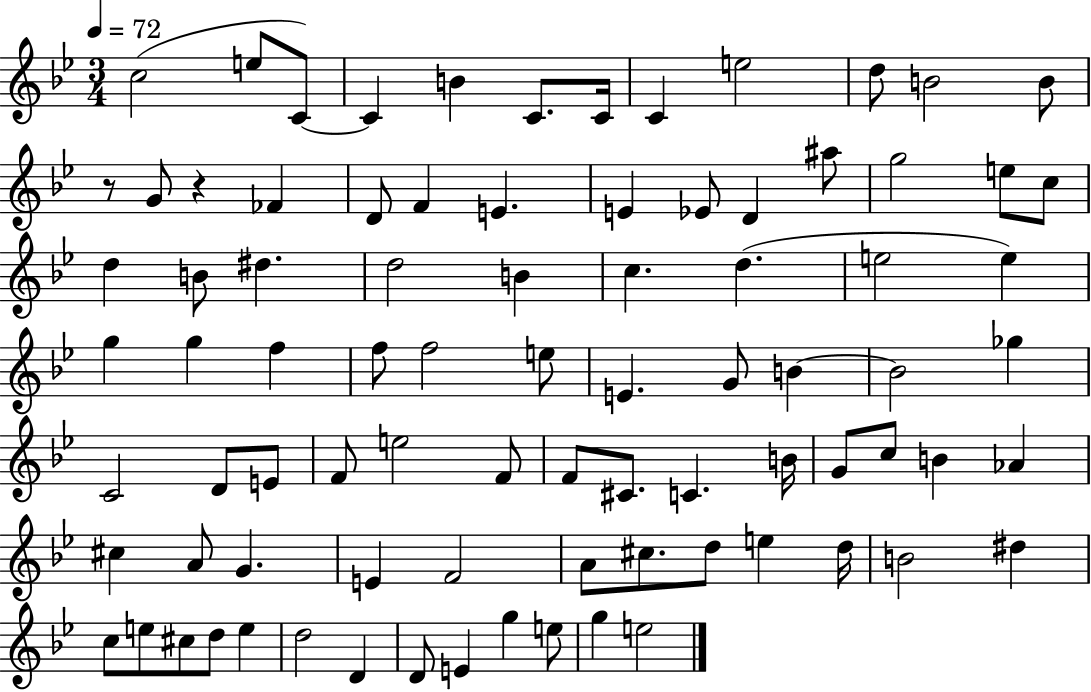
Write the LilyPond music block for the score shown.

{
  \clef treble
  \numericTimeSignature
  \time 3/4
  \key bes \major
  \tempo 4 = 72
  c''2( e''8 c'8~) | c'4 b'4 c'8. c'16 | c'4 e''2 | d''8 b'2 b'8 | \break r8 g'8 r4 fes'4 | d'8 f'4 e'4. | e'4 ees'8 d'4 ais''8 | g''2 e''8 c''8 | \break d''4 b'8 dis''4. | d''2 b'4 | c''4. d''4.( | e''2 e''4) | \break g''4 g''4 f''4 | f''8 f''2 e''8 | e'4. g'8 b'4~ | b'2 ges''4 | \break c'2 d'8 e'8 | f'8 e''2 f'8 | f'8 cis'8. c'4. b'16 | g'8 c''8 b'4 aes'4 | \break cis''4 a'8 g'4. | e'4 f'2 | a'8 cis''8. d''8 e''4 d''16 | b'2 dis''4 | \break c''8 e''8 cis''8 d''8 e''4 | d''2 d'4 | d'8 e'4 g''4 e''8 | g''4 e''2 | \break \bar "|."
}